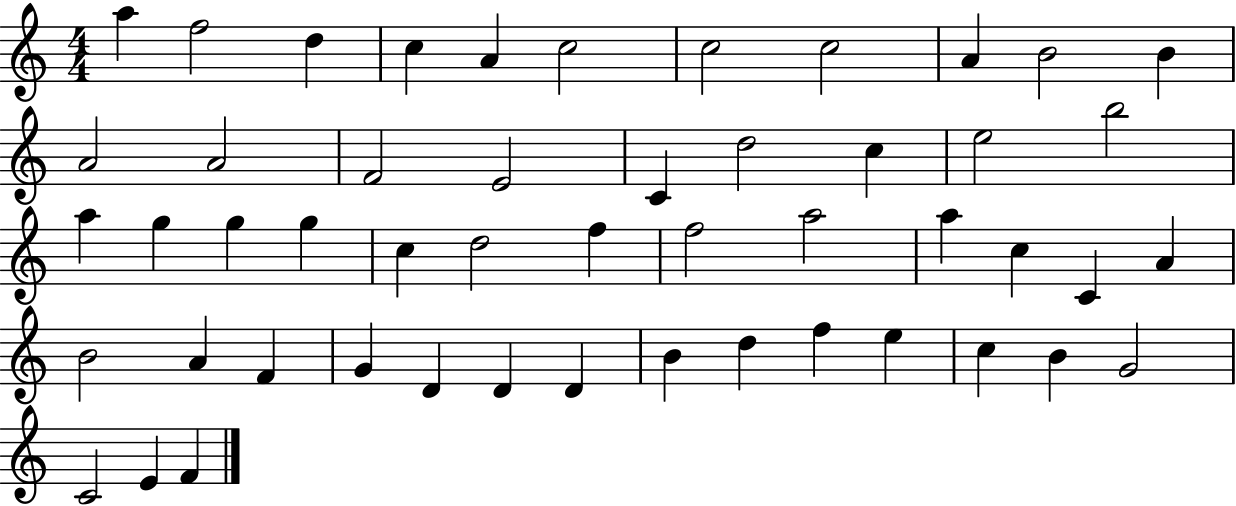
{
  \clef treble
  \numericTimeSignature
  \time 4/4
  \key c \major
  a''4 f''2 d''4 | c''4 a'4 c''2 | c''2 c''2 | a'4 b'2 b'4 | \break a'2 a'2 | f'2 e'2 | c'4 d''2 c''4 | e''2 b''2 | \break a''4 g''4 g''4 g''4 | c''4 d''2 f''4 | f''2 a''2 | a''4 c''4 c'4 a'4 | \break b'2 a'4 f'4 | g'4 d'4 d'4 d'4 | b'4 d''4 f''4 e''4 | c''4 b'4 g'2 | \break c'2 e'4 f'4 | \bar "|."
}